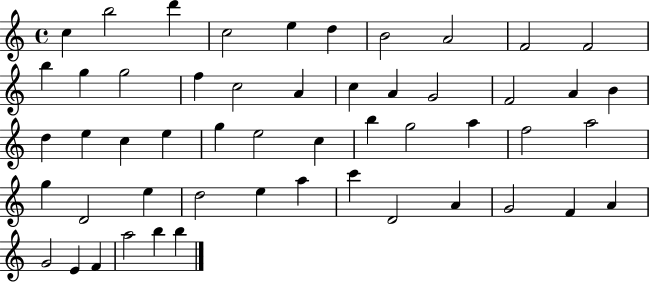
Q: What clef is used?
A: treble